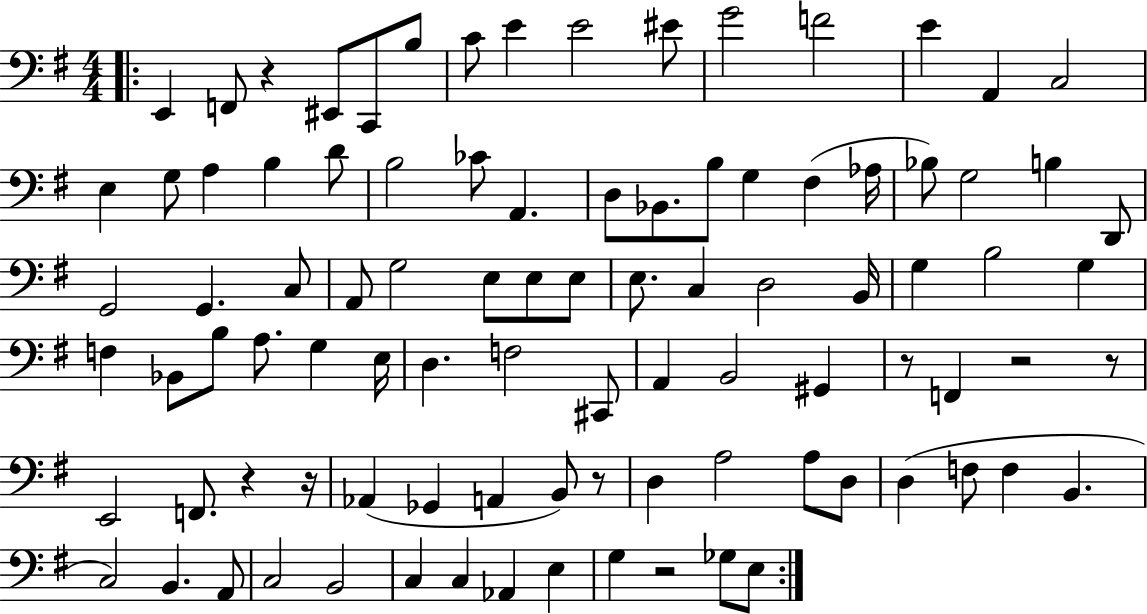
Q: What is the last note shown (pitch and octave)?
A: E3